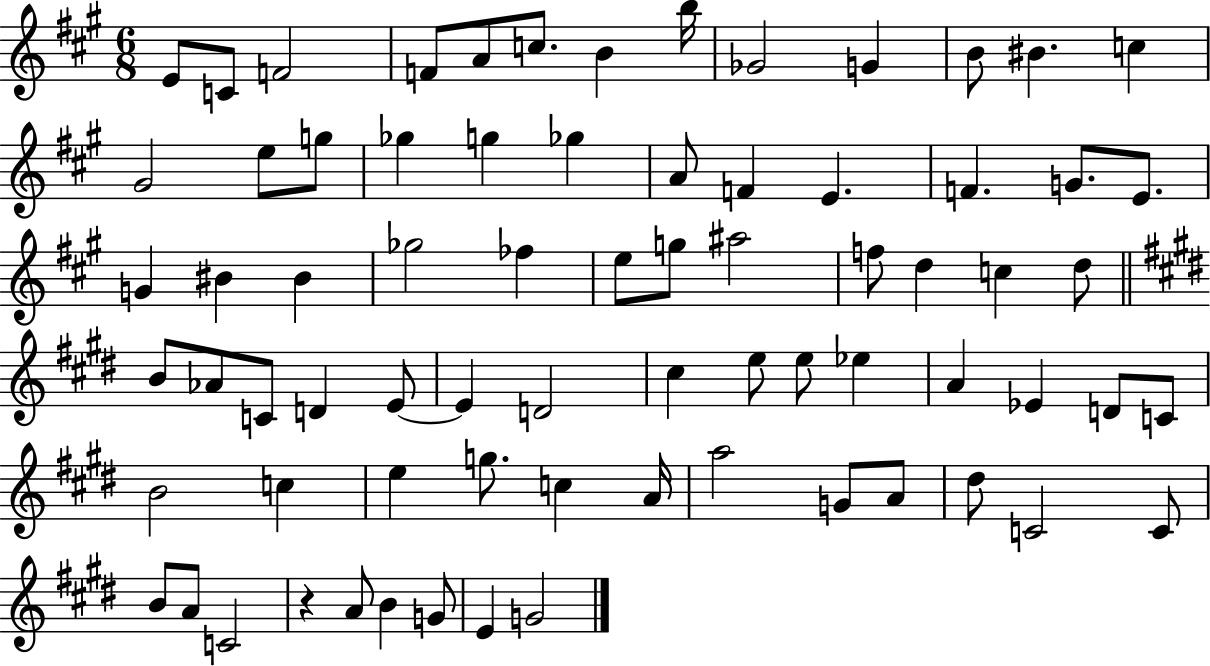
{
  \clef treble
  \numericTimeSignature
  \time 6/8
  \key a \major
  e'8 c'8 f'2 | f'8 a'8 c''8. b'4 b''16 | ges'2 g'4 | b'8 bis'4. c''4 | \break gis'2 e''8 g''8 | ges''4 g''4 ges''4 | a'8 f'4 e'4. | f'4. g'8. e'8. | \break g'4 bis'4 bis'4 | ges''2 fes''4 | e''8 g''8 ais''2 | f''8 d''4 c''4 d''8 | \break \bar "||" \break \key e \major b'8 aes'8 c'8 d'4 e'8~ | e'4 d'2 | cis''4 e''8 e''8 ees''4 | a'4 ees'4 d'8 c'8 | \break b'2 c''4 | e''4 g''8. c''4 a'16 | a''2 g'8 a'8 | dis''8 c'2 c'8 | \break b'8 a'8 c'2 | r4 a'8 b'4 g'8 | e'4 g'2 | \bar "|."
}